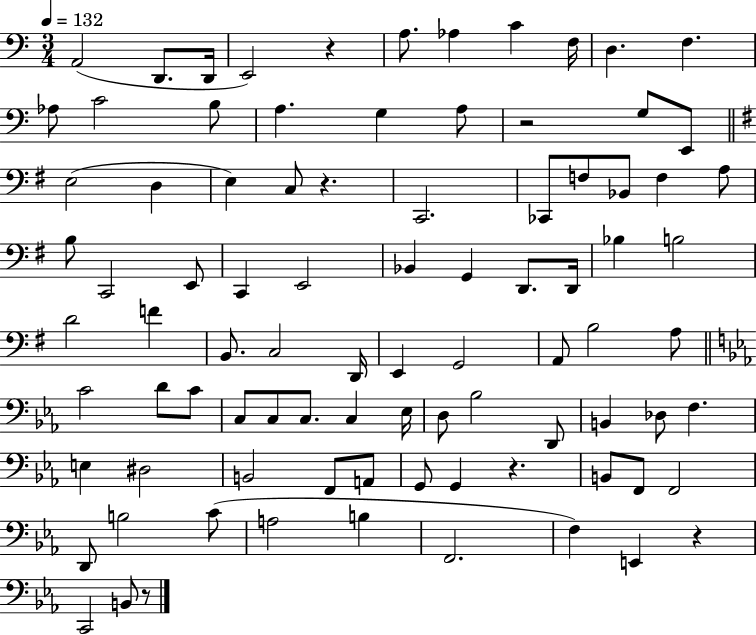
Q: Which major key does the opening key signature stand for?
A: C major